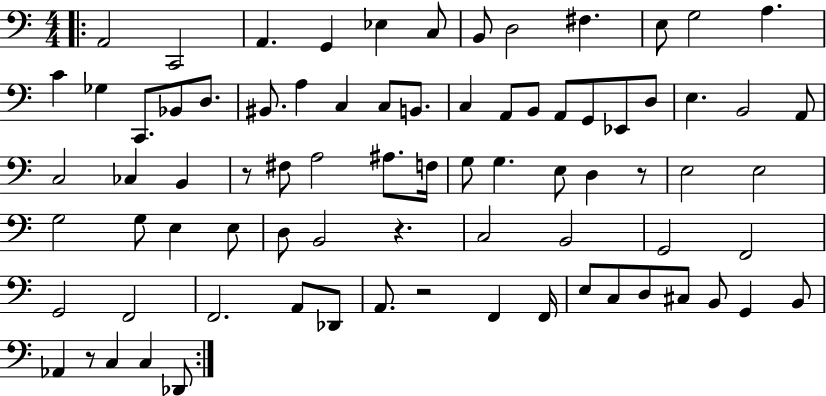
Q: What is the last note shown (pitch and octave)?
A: Db2